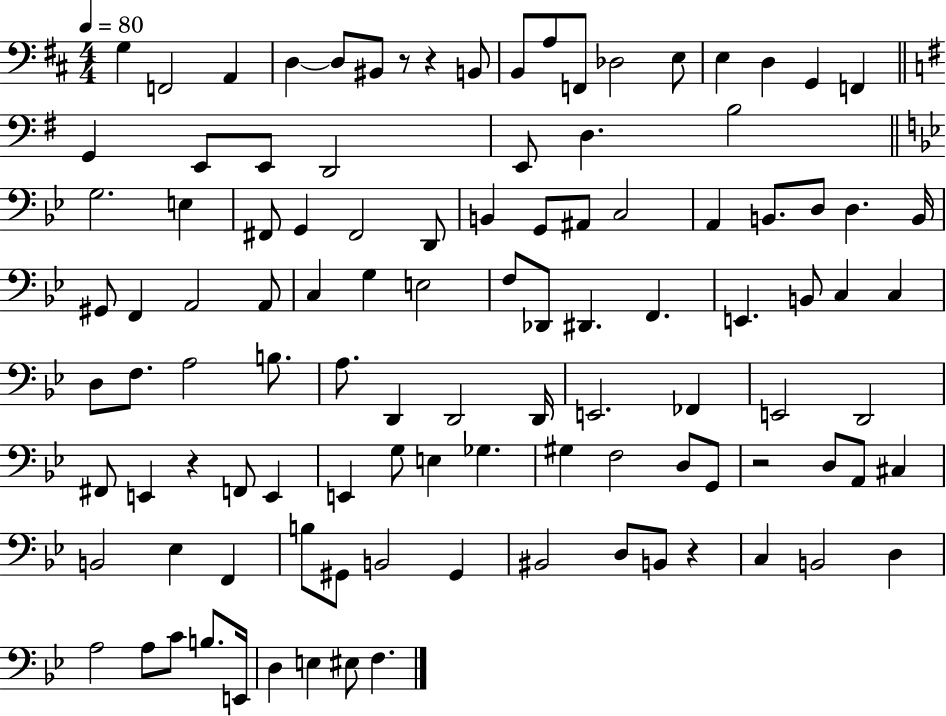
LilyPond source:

{
  \clef bass
  \numericTimeSignature
  \time 4/4
  \key d \major
  \tempo 4 = 80
  g4 f,2 a,4 | d4~ d8 bis,8 r8 r4 b,8 | b,8 a8 f,8 des2 e8 | e4 d4 g,4 f,4 | \break \bar "||" \break \key g \major g,4 e,8 e,8 d,2 | e,8 d4. b2 | \bar "||" \break \key g \minor g2. e4 | fis,8 g,4 fis,2 d,8 | b,4 g,8 ais,8 c2 | a,4 b,8. d8 d4. b,16 | \break gis,8 f,4 a,2 a,8 | c4 g4 e2 | f8 des,8 dis,4. f,4. | e,4. b,8 c4 c4 | \break d8 f8. a2 b8. | a8. d,4 d,2 d,16 | e,2. fes,4 | e,2 d,2 | \break fis,8 e,4 r4 f,8 e,4 | e,4 g8 e4 ges4. | gis4 f2 d8 g,8 | r2 d8 a,8 cis4 | \break b,2 ees4 f,4 | b8 gis,8 b,2 gis,4 | bis,2 d8 b,8 r4 | c4 b,2 d4 | \break a2 a8 c'8 b8. e,16 | d4 e4 eis8 f4. | \bar "|."
}